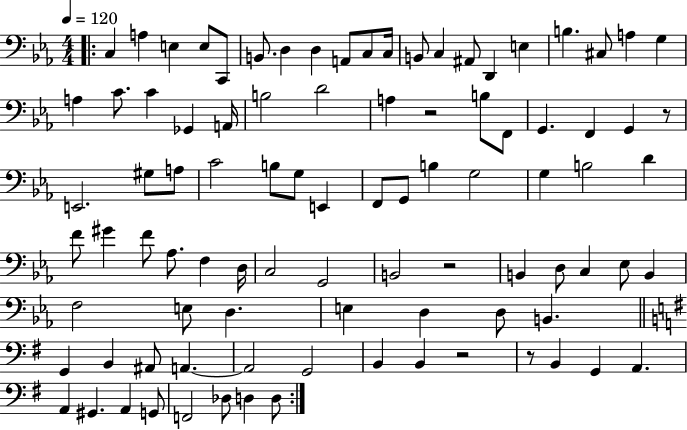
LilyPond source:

{
  \clef bass
  \numericTimeSignature
  \time 4/4
  \key ees \major
  \tempo 4 = 120
  \repeat volta 2 { \bar ".|:" c4 a4 e4 e8 c,8 | b,8. d4 d4 a,8 c8 c16 | b,8 c4 ais,8 d,4 e4 | b4. cis8 a4 g4 | \break a4 c'8. c'4 ges,4 a,16 | b2 d'2 | a4 r2 b8 f,8 | g,4. f,4 g,4 r8 | \break e,2. gis8 a8 | c'2 b8 g8 e,4 | f,8 g,8 b4 g2 | g4 b2 d'4 | \break f'8 gis'4 f'8 aes8. f4 d16 | c2 g,2 | b,2 r2 | b,4 d8 c4 ees8 b,4 | \break f2 e8 d4. | e4 d4 d8 b,4. | \bar "||" \break \key g \major g,4 b,4 ais,8 a,4.~ | a,2 g,2 | b,4 b,4 r2 | r8 b,4 g,4 a,4. | \break a,4 gis,4. a,4 g,8 | f,2 des8 d4 d8 | }
}